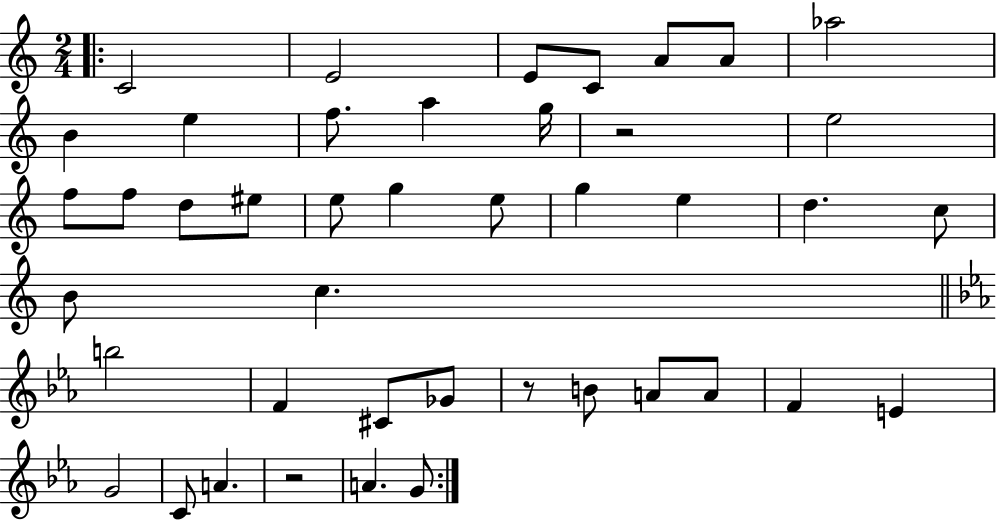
{
  \clef treble
  \numericTimeSignature
  \time 2/4
  \key c \major
  \repeat volta 2 { \bar ".|:" c'2 | e'2 | e'8 c'8 a'8 a'8 | aes''2 | \break b'4 e''4 | f''8. a''4 g''16 | r2 | e''2 | \break f''8 f''8 d''8 eis''8 | e''8 g''4 e''8 | g''4 e''4 | d''4. c''8 | \break b'8 c''4. | \bar "||" \break \key ees \major b''2 | f'4 cis'8 ges'8 | r8 b'8 a'8 a'8 | f'4 e'4 | \break g'2 | c'8 a'4. | r2 | a'4. g'8 | \break }
}